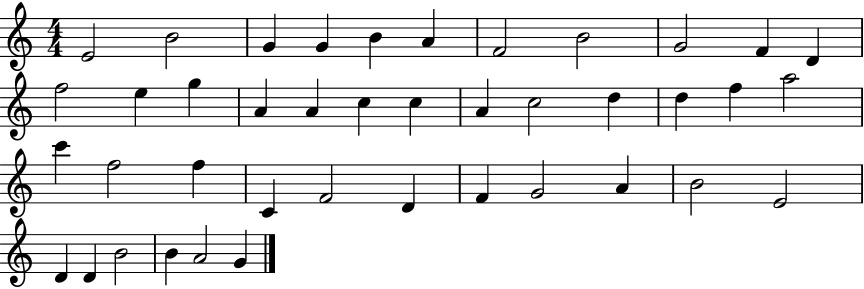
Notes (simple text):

E4/h B4/h G4/q G4/q B4/q A4/q F4/h B4/h G4/h F4/q D4/q F5/h E5/q G5/q A4/q A4/q C5/q C5/q A4/q C5/h D5/q D5/q F5/q A5/h C6/q F5/h F5/q C4/q F4/h D4/q F4/q G4/h A4/q B4/h E4/h D4/q D4/q B4/h B4/q A4/h G4/q